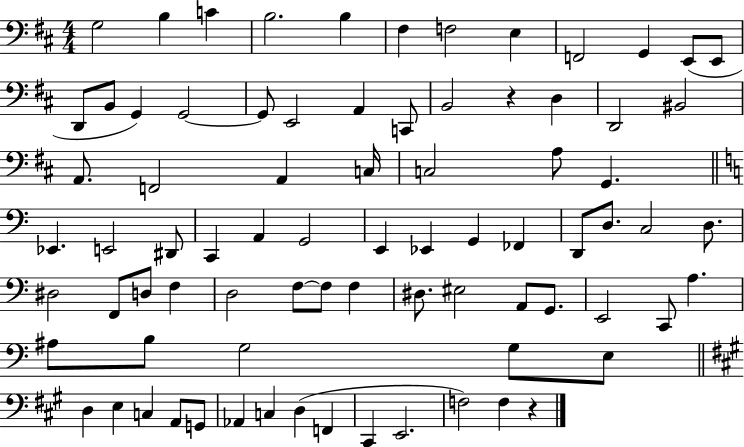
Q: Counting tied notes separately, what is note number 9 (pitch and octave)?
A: F2